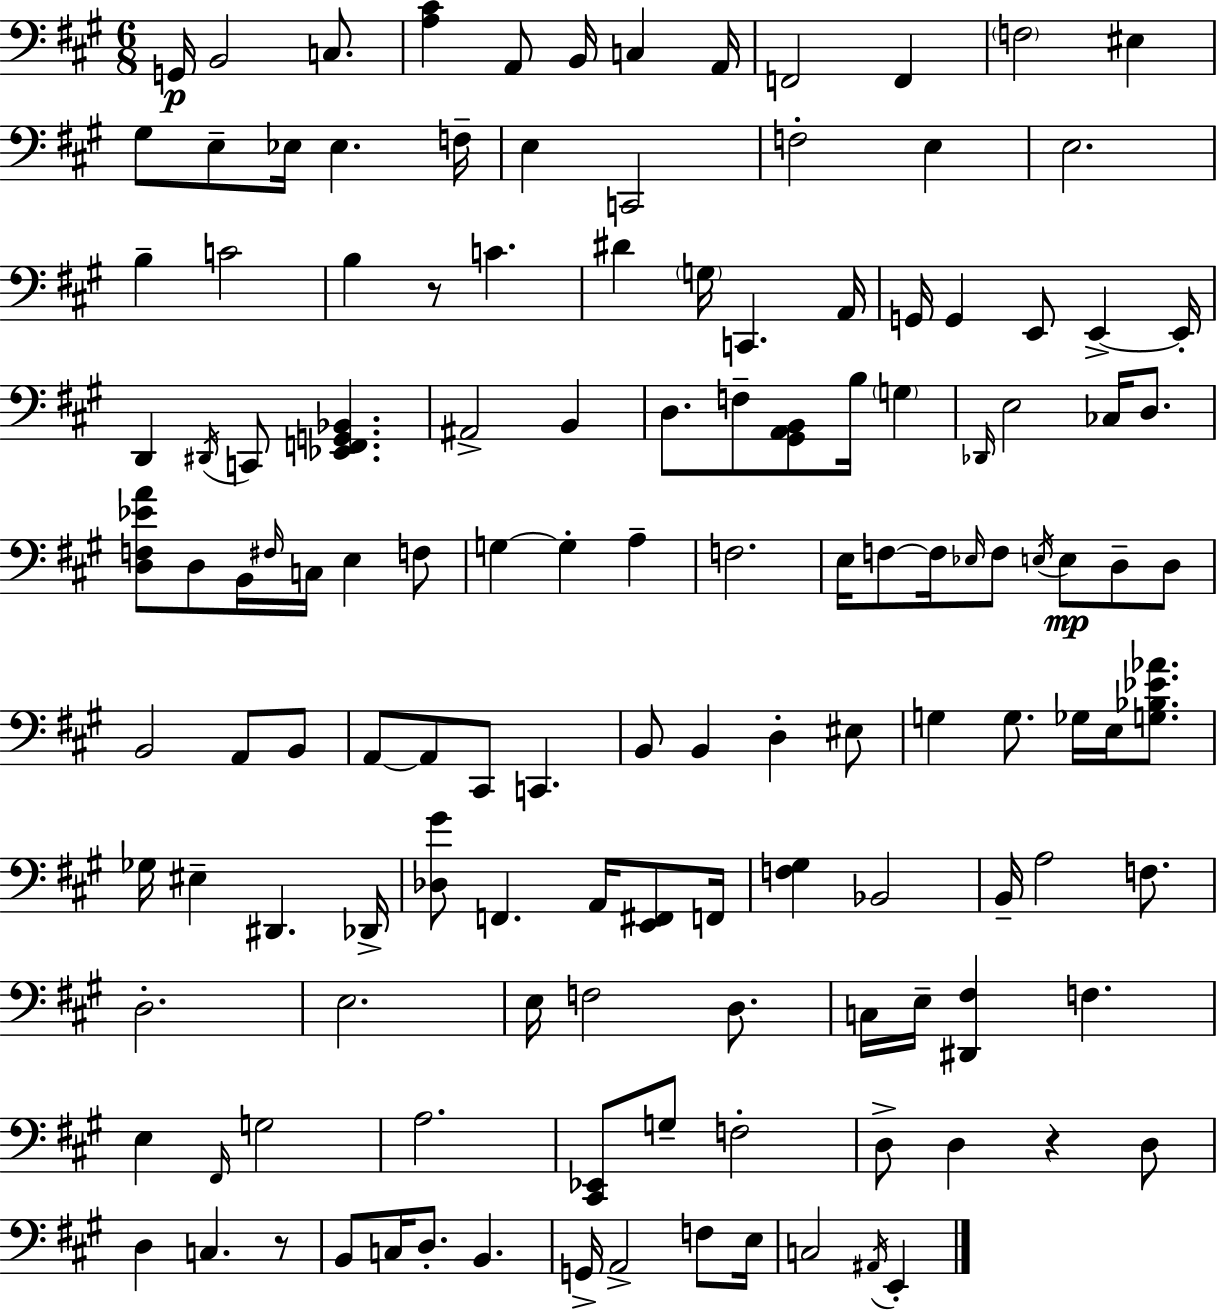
X:1
T:
M:6/8
L:1/8
K:A clef=bass
!p!=G,,/2 B,,4 =C,3/2 | [A,C]2 A,, B,,/2 =C,2 A,,/2 | =F,,4 =F,,2 | =F,4 ^E,2 |
G, !tenuto!E, _E,/2 _E,3 !tenuto!=F,/2 | E,2 =C,,4 | .=F,4 E,2 | E,6 |
!tenuto!B,2 =C4 | B,2 z =C3 | ^D2 =G,/2 =C,,3 A,,/2 | =G,,/2 =G,,2 E,, !accent!E,,2- .E,,/2 |
D,,2 {/^D,,/2} =C,, [_E,,=F,,=G,,_B,,]3 | !accent!^A,,4 B,,2 | D,3/2 !tenuto!=F, [G,,A,,B,,] B,/2 =G,2 | {_D,,/2} E,4 _C,/2 =D,3/2 |
[D,=F,_EA] D, B,,/2 {^F,/2} =C,/2 =E,2 =F, | =G,2- .=G,2 !tenuto!A,2 | =F,6 | E,/2 =F,- =F,/2 {_E,/2} =F, {/=E,/2} !mp!=E, !tenuto!D, D, |
B,,4 A,, B,, | A,,- A,, C,, =C,,3 | B,, B,,2 .D,2 ^E, | =G,2 =G,3/2 _G,/2 E,/2 [=G,_B,_E_A]3/2 |
_G,/2 !tenuto!^E,2 ^D,,3 !accent!_D,,/2 | [_D,G] =F,,3 A,,/2 [E,,^F,,] =F,,/2 | [=F,G,]2 _B,,4 | !tenuto!B,,/2 A,4 =F,3/2 |
.D,6 | E,6 | E,/2 =F,4 D,3/2 | =C,/2 !tenuto!E,/2 [^D,,F,]2 =F,3 |
E,2 {F,,/2} =G,4 | A,6 | [C,,_E,,] !tenuto!=G, .=F,4 | !accent!D, D,2 z2 D, |
D,2 =C,3 z | B,, =C,/2 .D,3/2 B,,3 | !accent!=G,,/2 !accent!A,,4 =F, E,/2 | =C,4 {/^A,,/2} .E,,2 |]